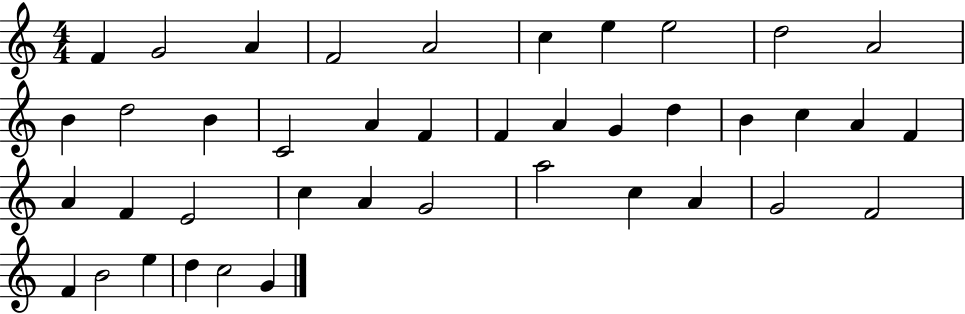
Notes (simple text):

F4/q G4/h A4/q F4/h A4/h C5/q E5/q E5/h D5/h A4/h B4/q D5/h B4/q C4/h A4/q F4/q F4/q A4/q G4/q D5/q B4/q C5/q A4/q F4/q A4/q F4/q E4/h C5/q A4/q G4/h A5/h C5/q A4/q G4/h F4/h F4/q B4/h E5/q D5/q C5/h G4/q